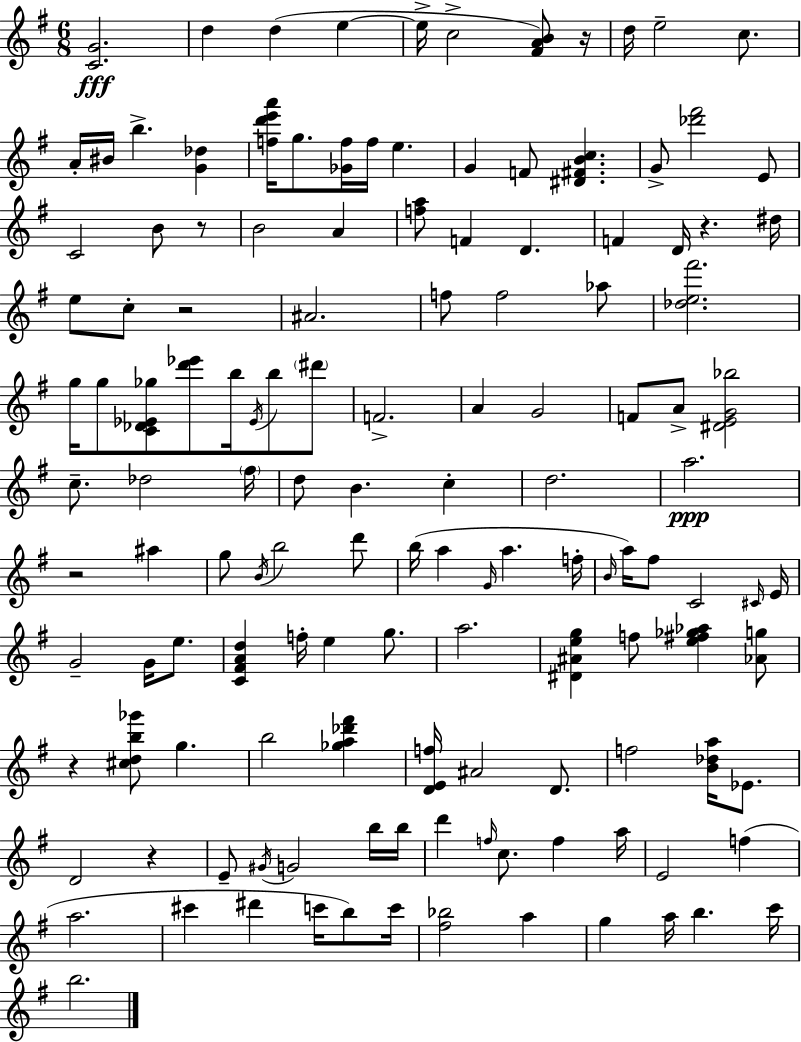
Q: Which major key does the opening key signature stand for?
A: G major